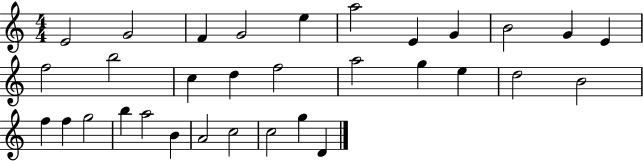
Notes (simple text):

E4/h G4/h F4/q G4/h E5/q A5/h E4/q G4/q B4/h G4/q E4/q F5/h B5/h C5/q D5/q F5/h A5/h G5/q E5/q D5/h B4/h F5/q F5/q G5/h B5/q A5/h B4/q A4/h C5/h C5/h G5/q D4/q